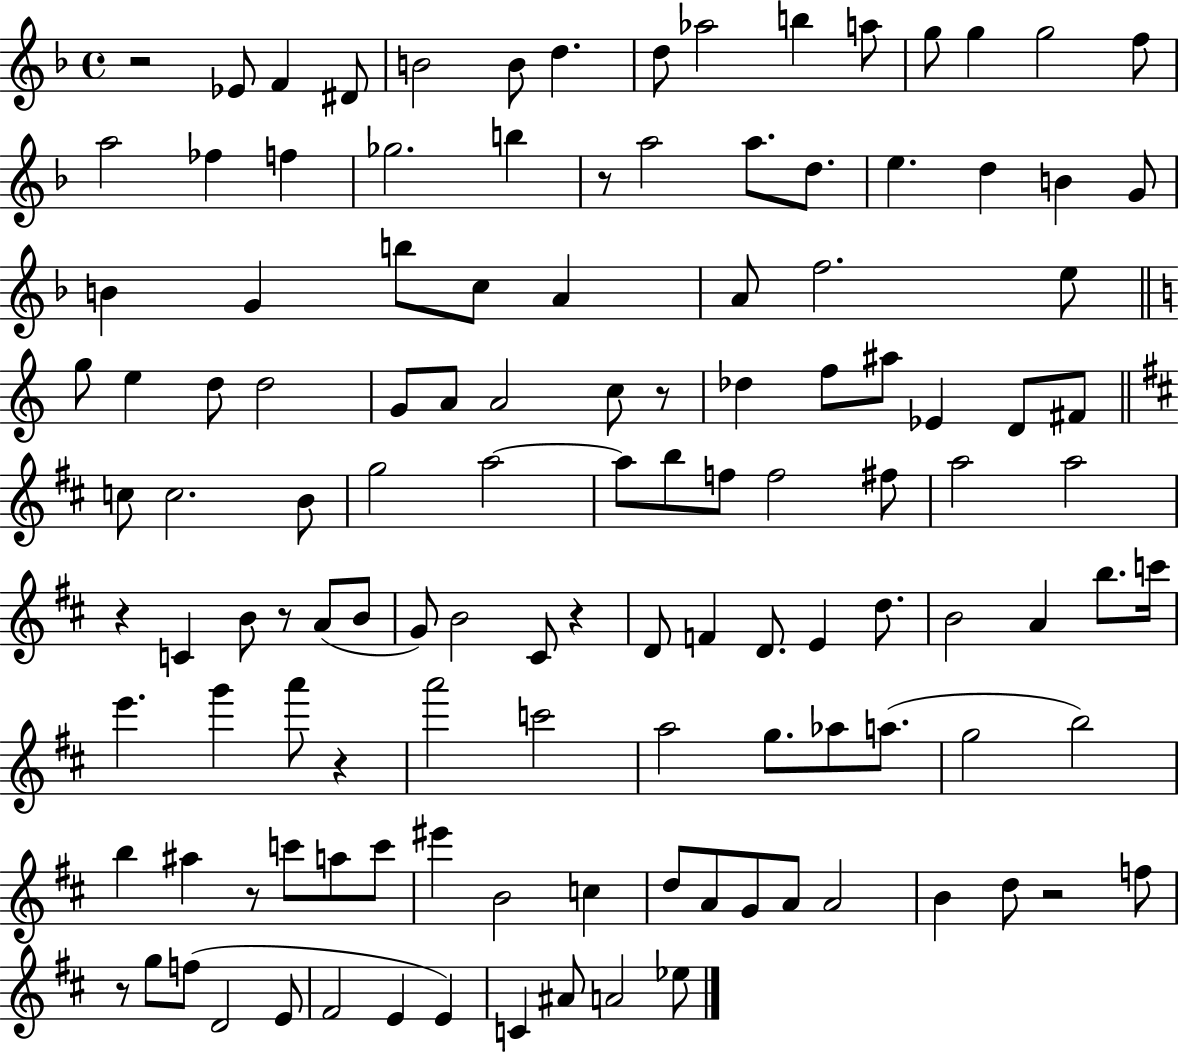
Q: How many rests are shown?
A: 10